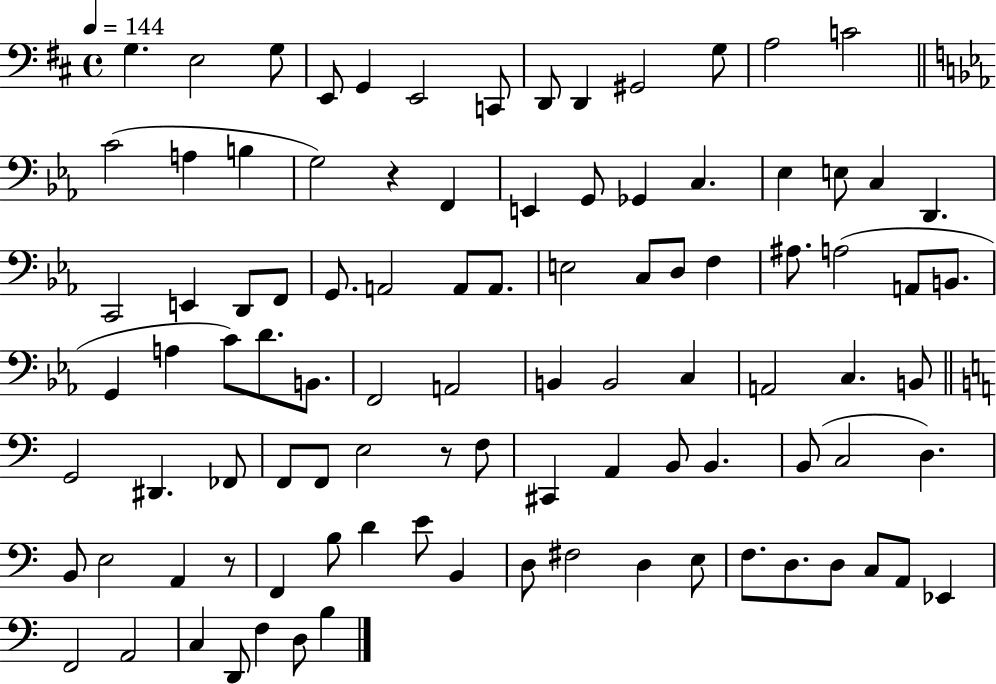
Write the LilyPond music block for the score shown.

{
  \clef bass
  \time 4/4
  \defaultTimeSignature
  \key d \major
  \tempo 4 = 144
  g4. e2 g8 | e,8 g,4 e,2 c,8 | d,8 d,4 gis,2 g8 | a2 c'2 | \break \bar "||" \break \key c \minor c'2( a4 b4 | g2) r4 f,4 | e,4 g,8 ges,4 c4. | ees4 e8 c4 d,4. | \break c,2 e,4 d,8 f,8 | g,8. a,2 a,8 a,8. | e2 c8 d8 f4 | ais8. a2( a,8 b,8. | \break g,4 a4 c'8) d'8. b,8. | f,2 a,2 | b,4 b,2 c4 | a,2 c4. b,8 | \break \bar "||" \break \key a \minor g,2 dis,4. fes,8 | f,8 f,8 e2 r8 f8 | cis,4 a,4 b,8 b,4. | b,8( c2 d4.) | \break b,8 e2 a,4 r8 | f,4 b8 d'4 e'8 b,4 | d8 fis2 d4 e8 | f8. d8. d8 c8 a,8 ees,4 | \break f,2 a,2 | c4 d,8 f4 d8 b4 | \bar "|."
}